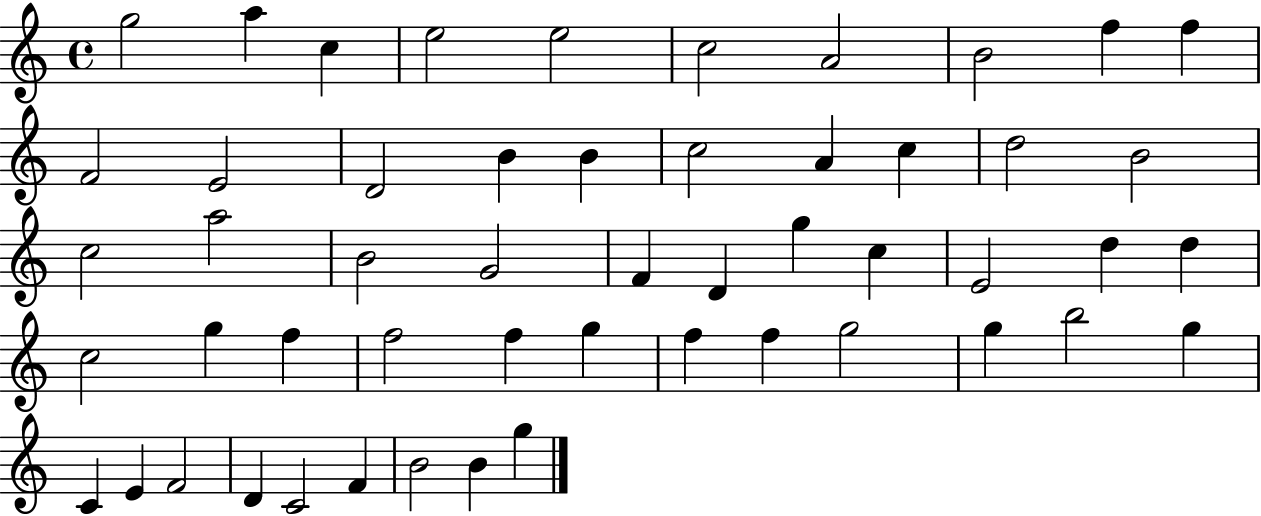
X:1
T:
M:C
L:1/8
K:C
g4 a2 c2 | e4 e4 | c4 A4 | B4 f2 f2 |
F4 E4 | D4 B2 B2 | c4 A2 c2 | d4 B4 |
c4 a4 | B4 G4 | F2 D2 g2 c2 | E4 d2 d2 |
c4 g2 f2 | f4 f2 g2 | f2 f2 g4 | g2 b4 g2 |
C2 E2 F4 | D2 C4 F2 | B4 B2 g2 |]